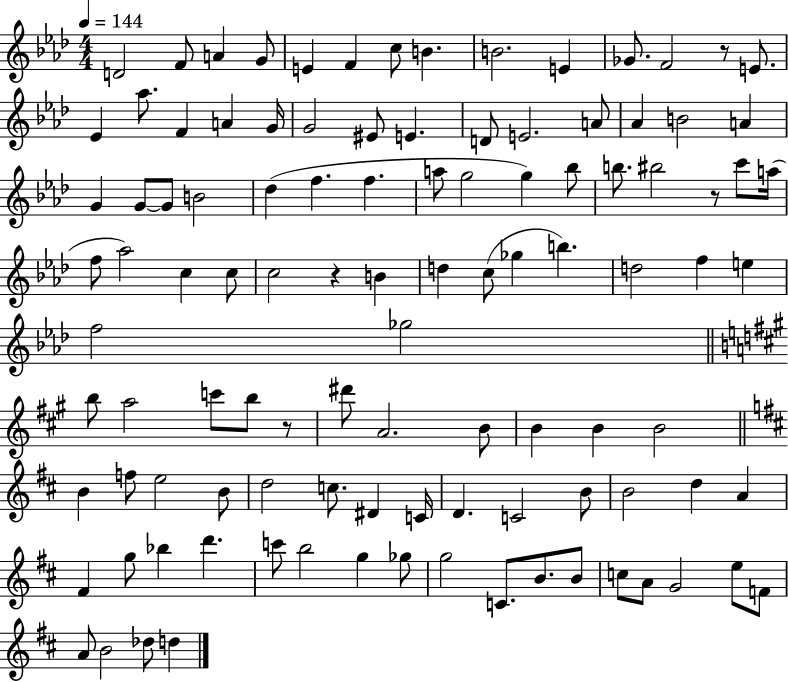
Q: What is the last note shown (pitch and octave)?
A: D5